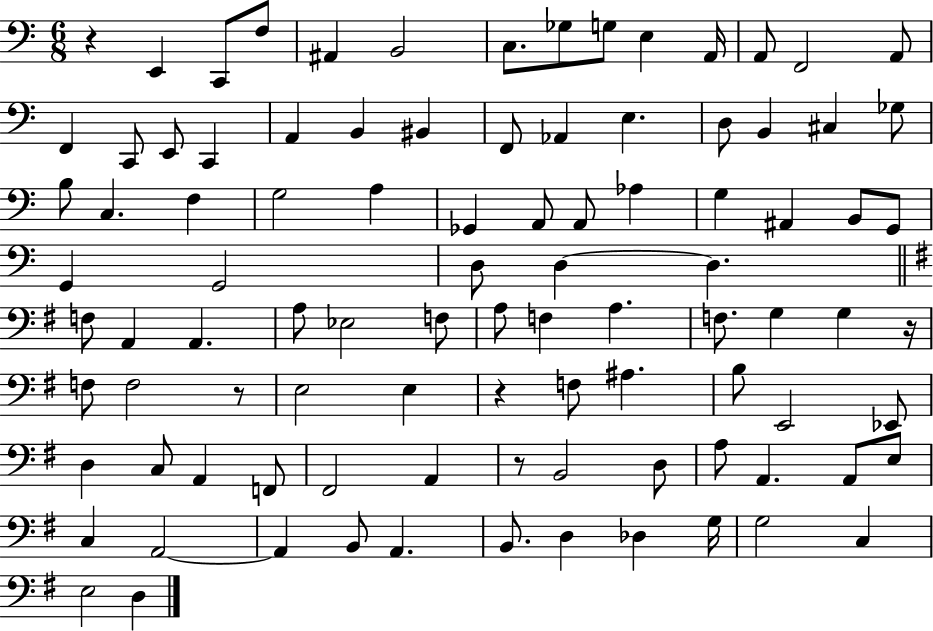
X:1
T:
M:6/8
L:1/8
K:C clef=bass
z2 E,,2 C,, F, | ^A,,2 B,,4 | C,3/2 _G, =G, E,2 A,,/2 | A,, F,,4 A,, |
F,,2 C,, E,, C,,2 | A,,2 B,,2 ^B,,2 | F,, _A,,2 E,3 | D, B,,2 ^C,2 _G, |
B, C,3 F,2 | G,4 A,2 | _G,,2 A,, A,, _A,2 | G,2 ^A,,2 B,, G,, |
G,,2 G,,4 | D, D,2- D,3 ||
K:Em clef=bass
=F, A,,2 A,,3 | A, _E,4 =F, | A, =F,2 A,3 | =F,3/2 G,2 G,2 z/2 |
=F, =F,4 z | E,4 E,2 | z2 =F, ^A,3 | B, E,,4 _E,, |
D,2 C, A,,2 =F,, | F,,4 A,,2 | z B,,4 D, | A, A,,3 A,, E, |
C,2 A,,4- | A,,2 B,, A,,3 | B,,3/2 D,2 _D,2 G,/2 | G,4 C,2 |
E,4 D,2 |]